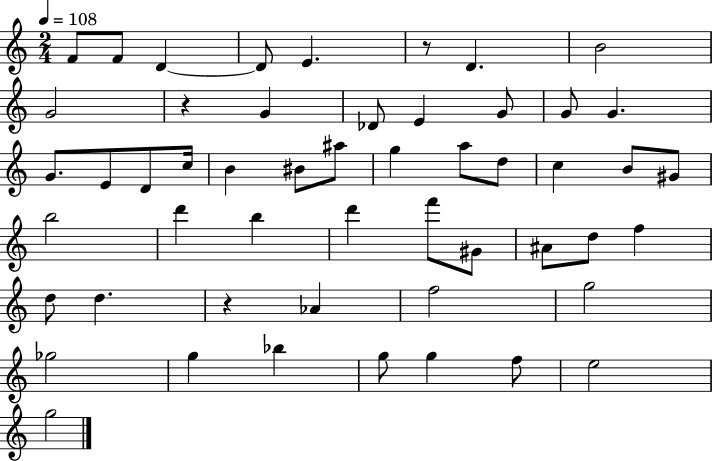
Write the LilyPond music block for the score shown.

{
  \clef treble
  \numericTimeSignature
  \time 2/4
  \key c \major
  \tempo 4 = 108
  f'8 f'8 d'4~ | d'8 e'4. | r8 d'4. | b'2 | \break g'2 | r4 g'4 | des'8 e'4 g'8 | g'8 g'4. | \break g'8. e'8 d'8 c''16 | b'4 bis'8 ais''8 | g''4 a''8 d''8 | c''4 b'8 gis'8 | \break b''2 | d'''4 b''4 | d'''4 f'''8 gis'8 | ais'8 d''8 f''4 | \break d''8 d''4. | r4 aes'4 | f''2 | g''2 | \break ges''2 | g''4 bes''4 | g''8 g''4 f''8 | e''2 | \break g''2 | \bar "|."
}